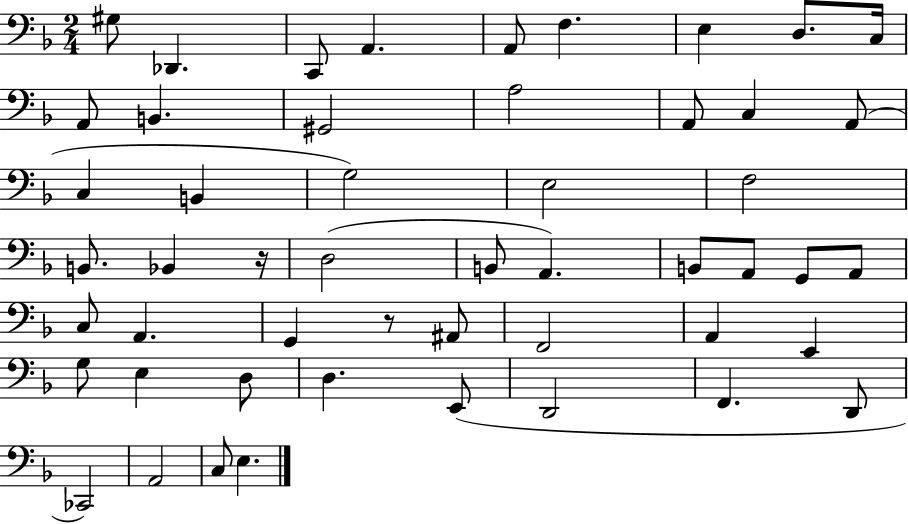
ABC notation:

X:1
T:
M:2/4
L:1/8
K:F clef=bass
^G, _D,,3 | C,, A,,3 | A,, F,3 | E,2 D,3/2 C,/2 |
A,, =B,,3 | ^G,,4 | A,4 | A,, C,2 (A,, |
C,2 =B,,2 | G,4) | E,4 | F,4 |
=B,,3/2 _B,,2 z/2 | (D,4 | =B,, A,,3) | =B,, A,, G,, A,, |
C, A,,3 | G,,2 z ^A,, | F,,4 | A,,2 E,,2 |
G, E,2 D, | D,3 (E,, | D,,4 | F,,3 D,, |
_C,,4) | A,,4 | C, E,3 |]